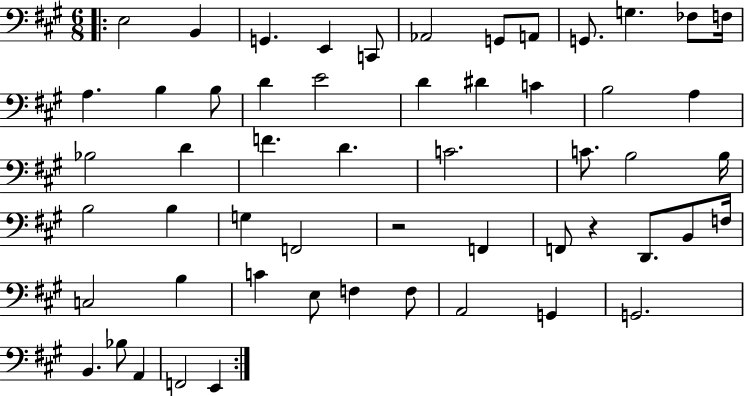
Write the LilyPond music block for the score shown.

{
  \clef bass
  \numericTimeSignature
  \time 6/8
  \key a \major
  \repeat volta 2 { \bar ".|:" e2 b,4 | g,4. e,4 c,8 | aes,2 g,8 a,8 | g,8. g4. fes8 f16 | \break a4. b4 b8 | d'4 e'2 | d'4 dis'4 c'4 | b2 a4 | \break bes2 d'4 | f'4. d'4. | c'2. | c'8. b2 b16 | \break b2 b4 | g4 f,2 | r2 f,4 | f,8 r4 d,8. b,8 f16 | \break c2 b4 | c'4 e8 f4 f8 | a,2 g,4 | g,2. | \break b,4. bes8 a,4 | f,2 e,4 | }
}